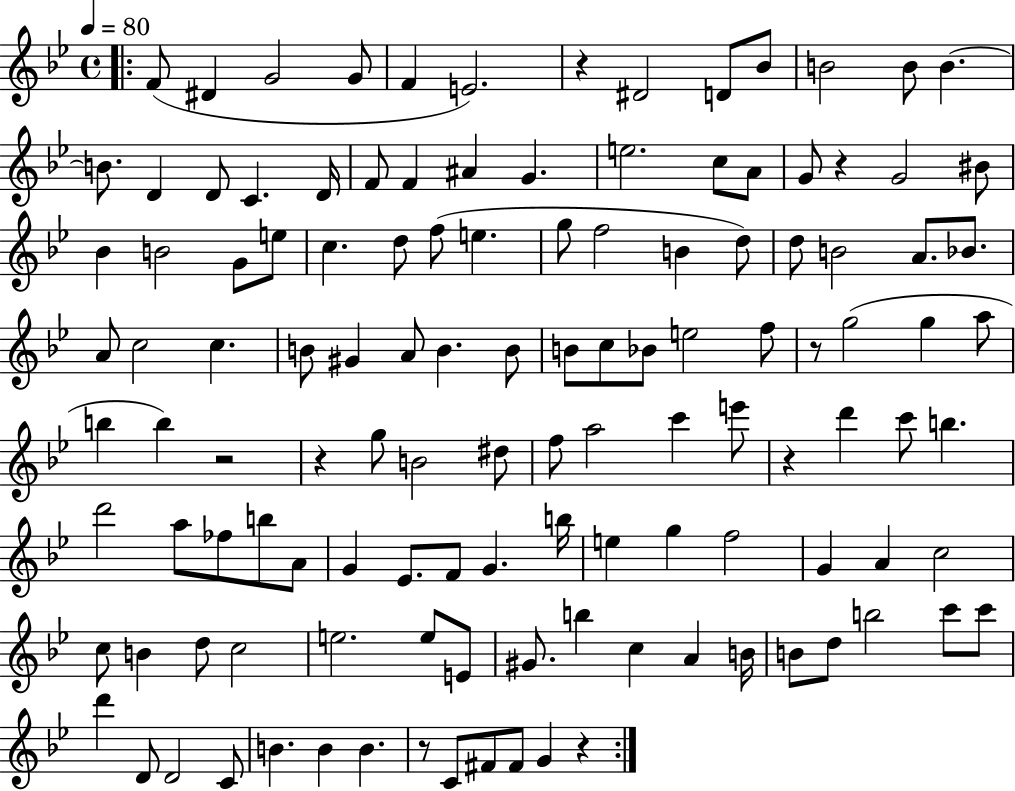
{
  \clef treble
  \time 4/4
  \defaultTimeSignature
  \key bes \major
  \tempo 4 = 80
  \repeat volta 2 { \bar ".|:" f'8( dis'4 g'2 g'8 | f'4 e'2.) | r4 dis'2 d'8 bes'8 | b'2 b'8 b'4.~ | \break b'8. d'4 d'8 c'4. d'16 | f'8 f'4 ais'4 g'4. | e''2. c''8 a'8 | g'8 r4 g'2 bis'8 | \break bes'4 b'2 g'8 e''8 | c''4. d''8 f''8( e''4. | g''8 f''2 b'4 d''8) | d''8 b'2 a'8. bes'8. | \break a'8 c''2 c''4. | b'8 gis'4 a'8 b'4. b'8 | b'8 c''8 bes'8 e''2 f''8 | r8 g''2( g''4 a''8 | \break b''4 b''4) r2 | r4 g''8 b'2 dis''8 | f''8 a''2 c'''4 e'''8 | r4 d'''4 c'''8 b''4. | \break d'''2 a''8 fes''8 b''8 a'8 | g'4 ees'8. f'8 g'4. b''16 | e''4 g''4 f''2 | g'4 a'4 c''2 | \break c''8 b'4 d''8 c''2 | e''2. e''8 e'8 | gis'8. b''4 c''4 a'4 b'16 | b'8 d''8 b''2 c'''8 c'''8 | \break d'''4 d'8 d'2 c'8 | b'4. b'4 b'4. | r8 c'8 fis'8 fis'8 g'4 r4 | }
}